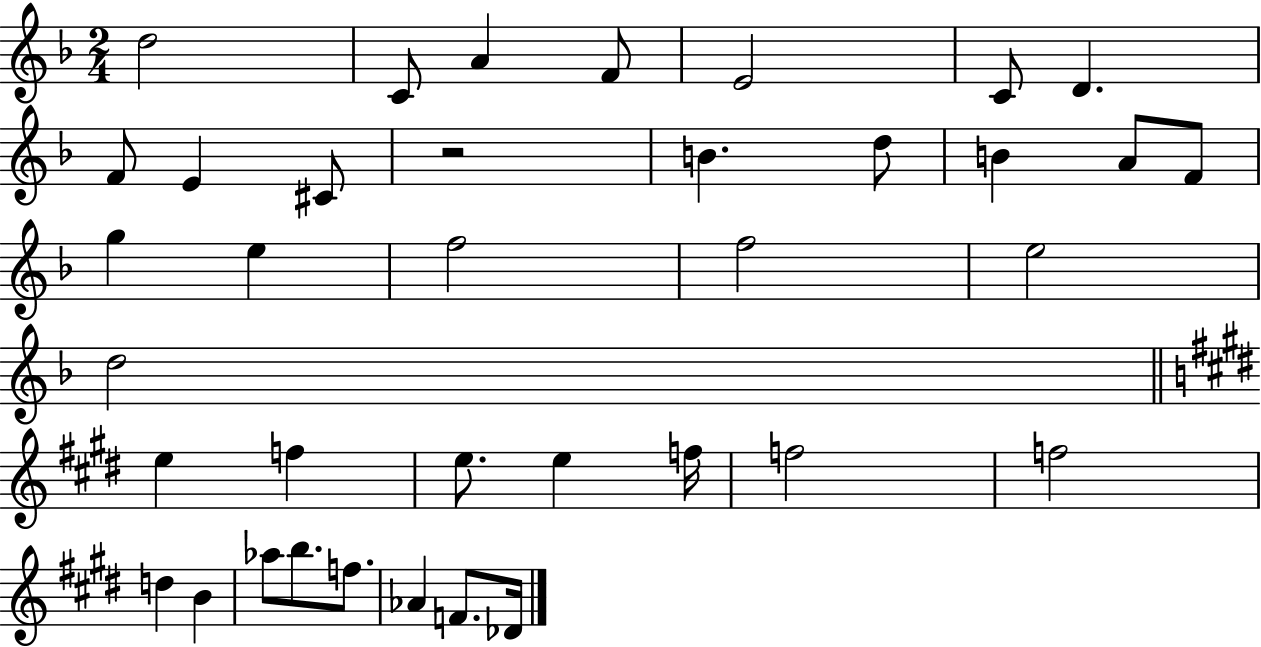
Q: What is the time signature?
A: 2/4